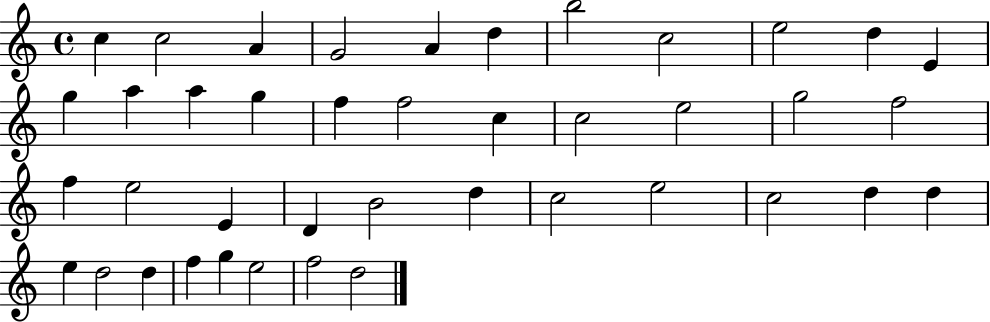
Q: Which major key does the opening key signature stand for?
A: C major